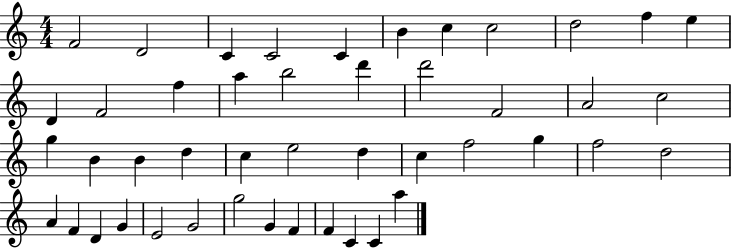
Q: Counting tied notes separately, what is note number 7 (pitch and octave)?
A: C5